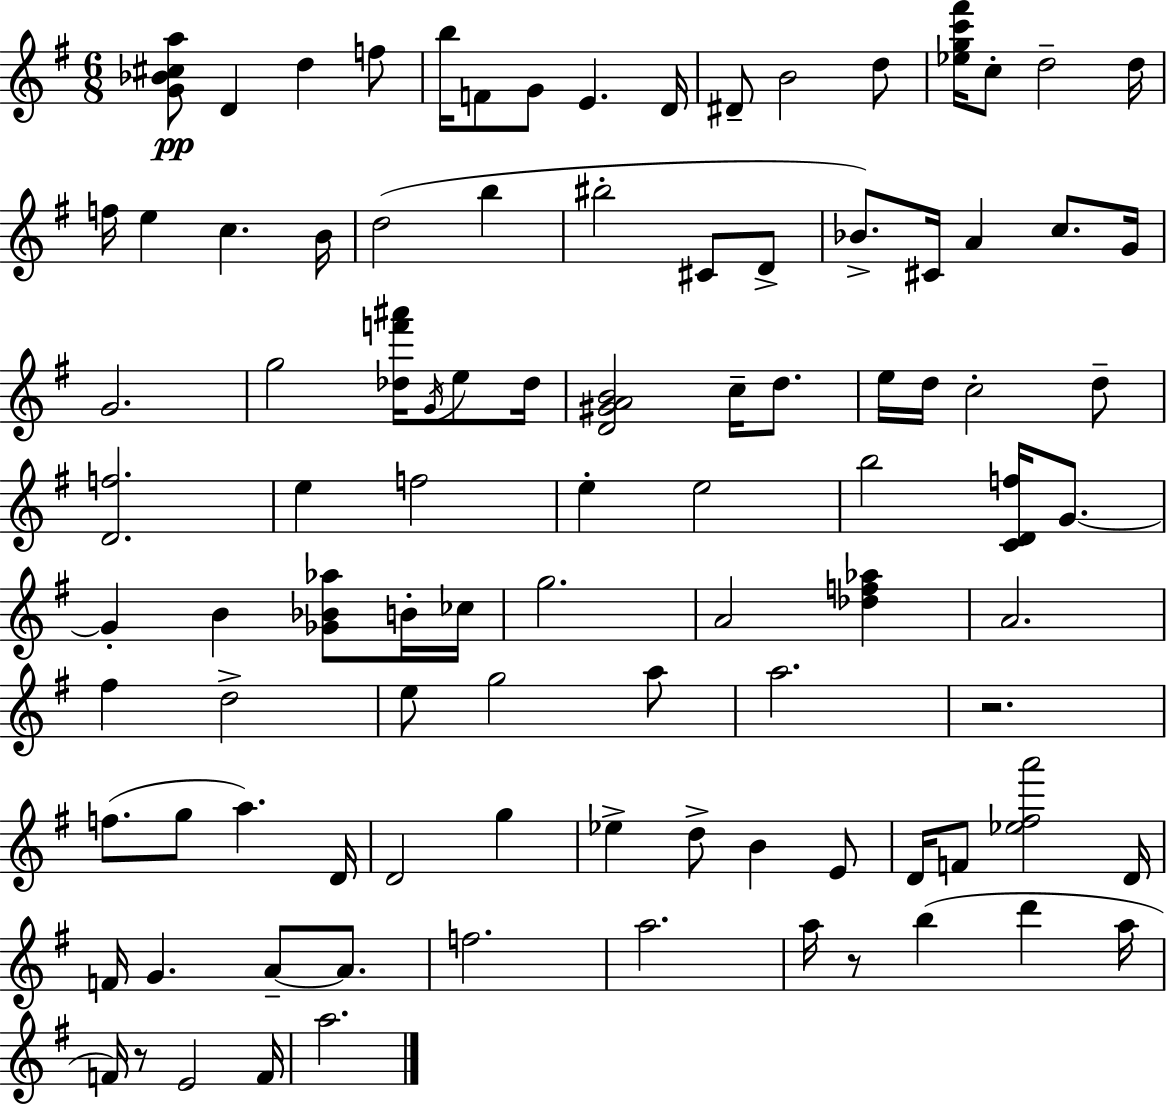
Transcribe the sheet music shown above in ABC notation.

X:1
T:
M:6/8
L:1/8
K:G
!pp![G_B^ca] D2 d2 =f | b/2 =F G E3 D/2 | !tenuto!^D B4 =d | [_egc'f']/2 .c !tenuto!d4 d/2 |
=f/2 e2 c3 B/2 | (d4 b2 | .^b4 ^C !accent!D | !accent!_B3/2) ^C/2 A2 =c3/2 G/2 |
G6 | g4 [_d=f'^a']/2 {/G/2} e _d/2 | [D^GAB]4 !tenuto!c/2 d3/2 | e/2 d/2 .c4 !tenuto!d |
[D=f]6 | e2 =f4 | .e2 e4 | b4 [CD=f]/2 G3/2- |
.G2 B2 [_G_B_a] .=B/2 _c/2 | g6 | A4 [_d=f_a]2 | A6 |
f2 !accent!d4 | e g4 a | a6 | z6 |
(=f3/2 g a3) D/2 | D4 g2 | !accent!_e2 !accent!d B2 =E | D/2 =F [_e^fa']4 D/2 |
=F/2 G3 !tenuto!A- A3/2 | =f6 | a6 | a/2 z (b2 d'2 a/2 |
=F/2) z E4 =F/2 | a6 |]